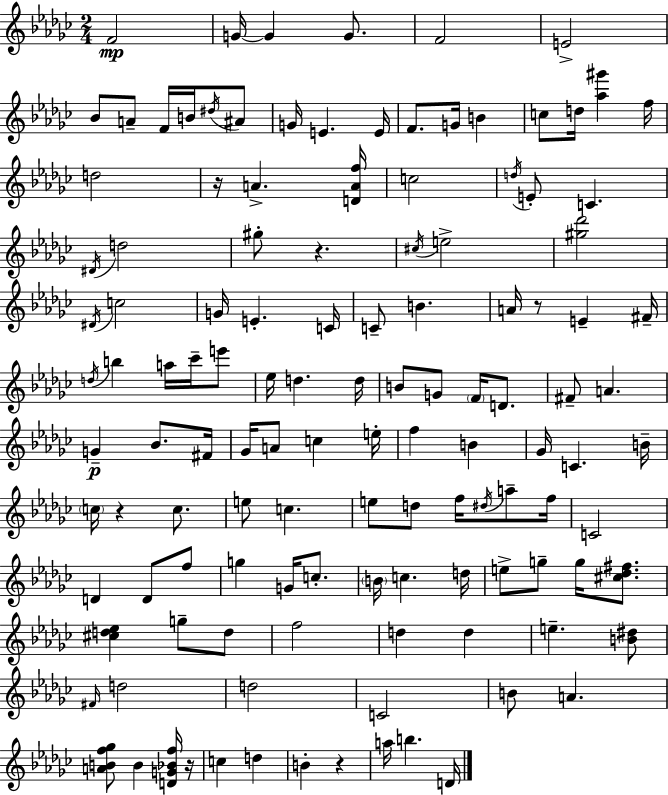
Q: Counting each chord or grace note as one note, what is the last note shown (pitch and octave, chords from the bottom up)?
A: D4